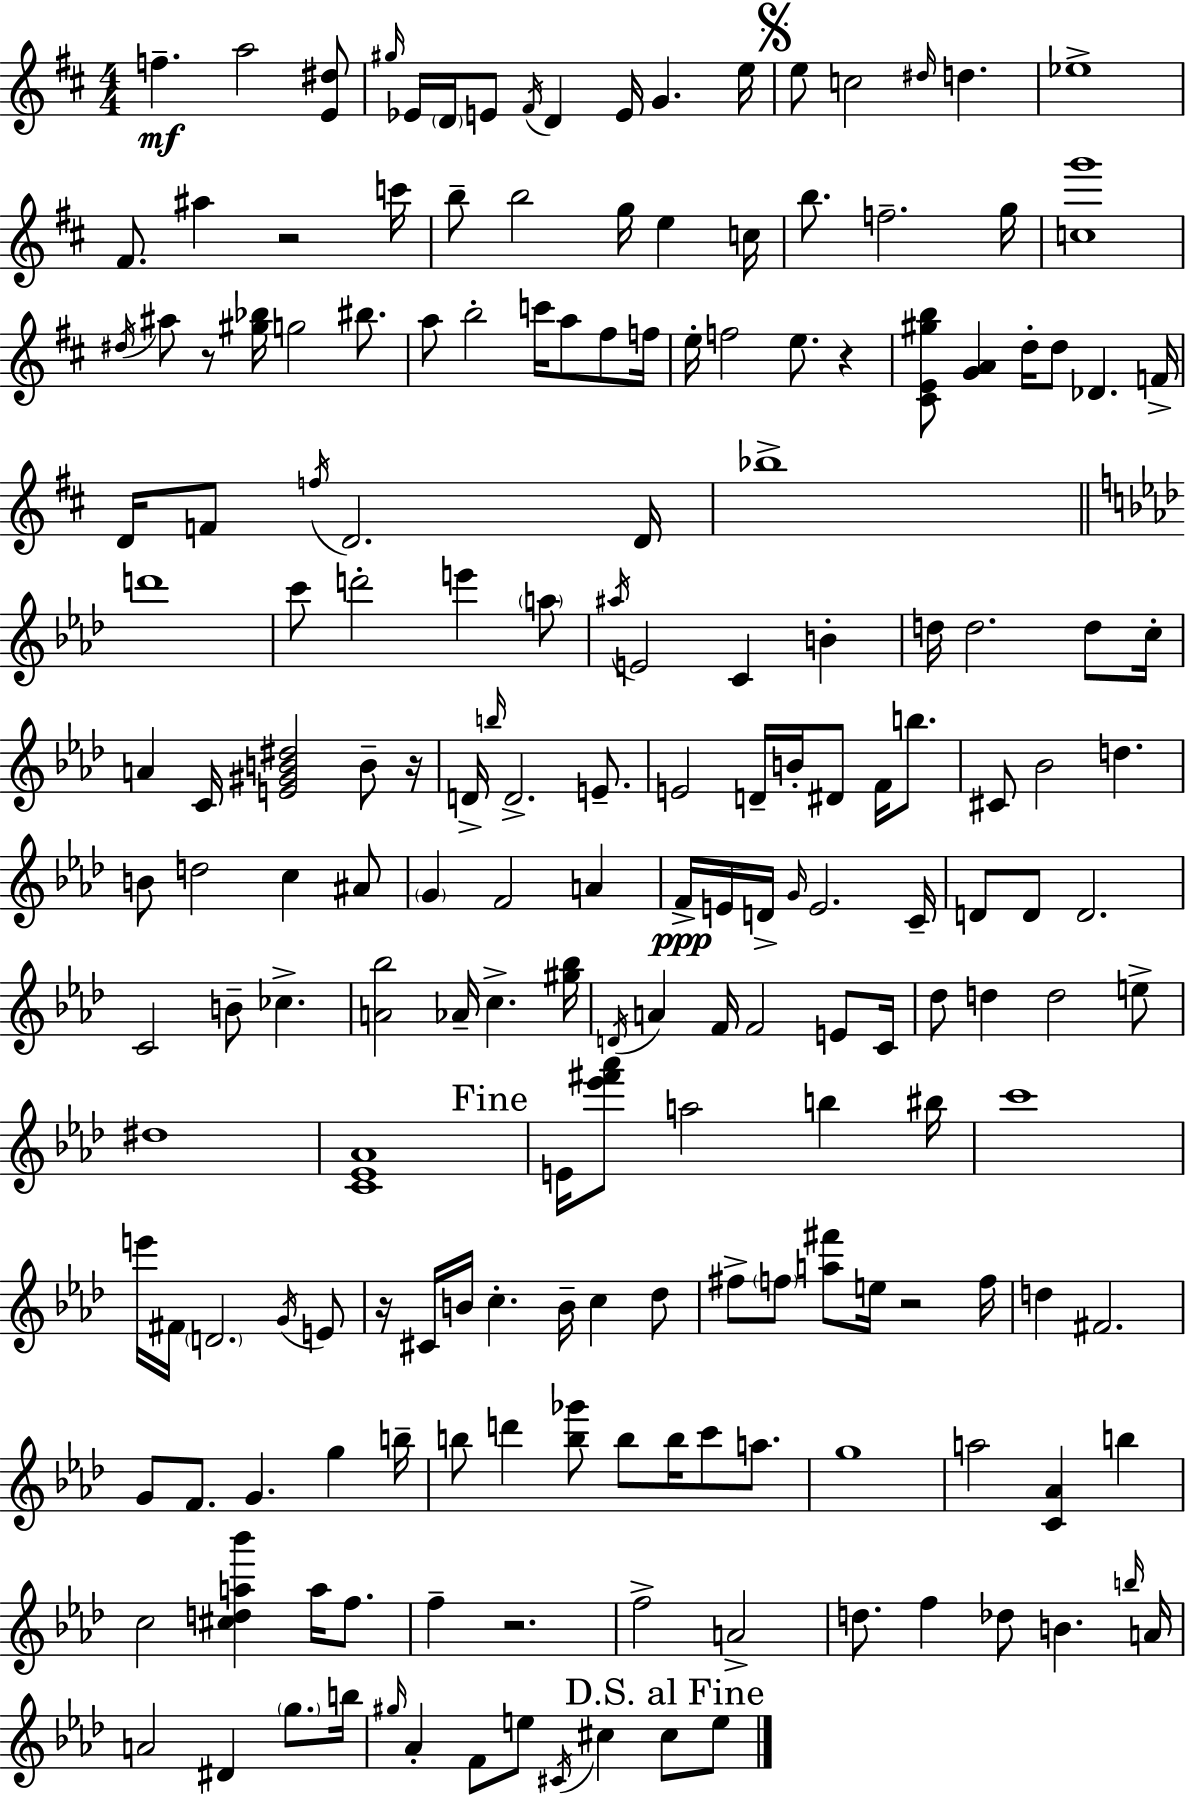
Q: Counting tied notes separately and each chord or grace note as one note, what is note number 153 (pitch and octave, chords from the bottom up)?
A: B5